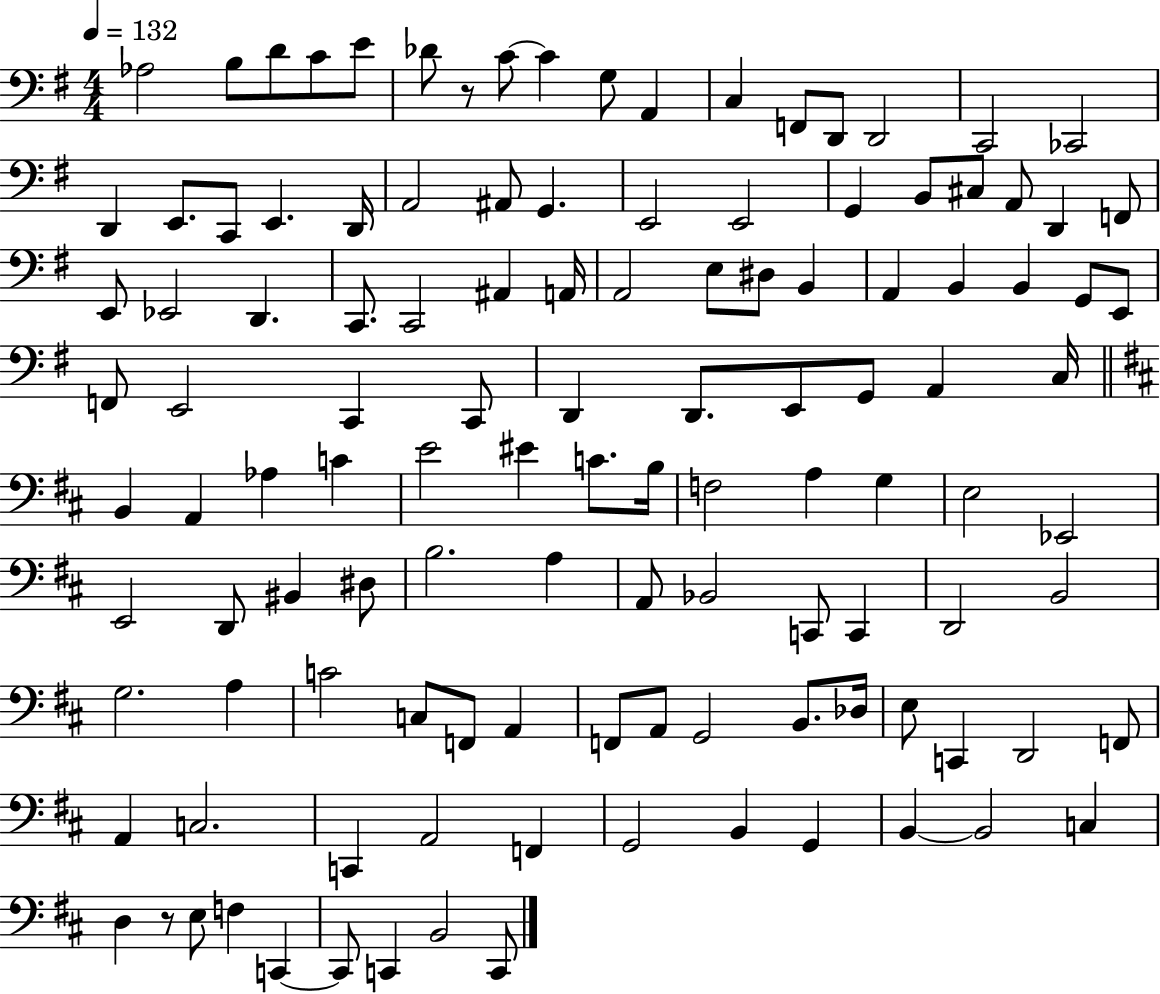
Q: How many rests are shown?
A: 2